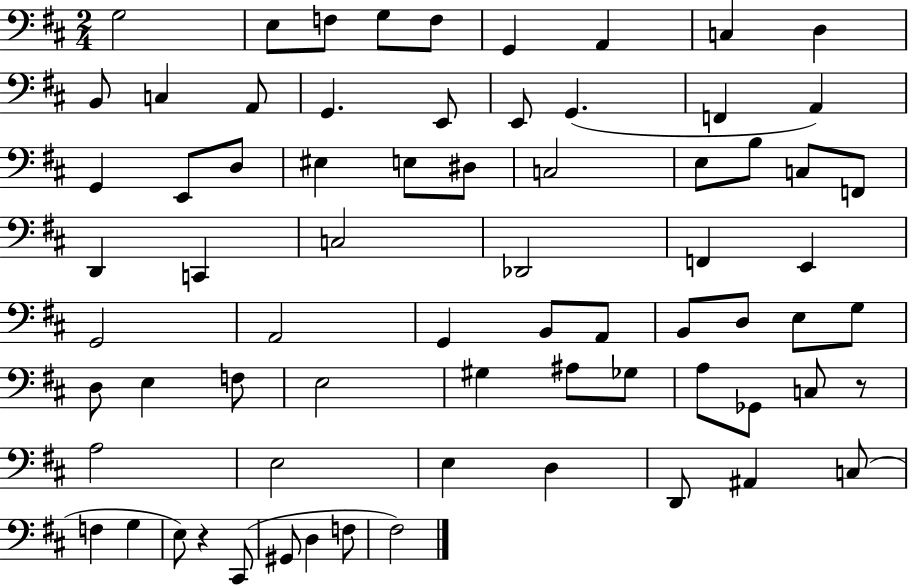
G3/h E3/e F3/e G3/e F3/e G2/q A2/q C3/q D3/q B2/e C3/q A2/e G2/q. E2/e E2/e G2/q. F2/q A2/q G2/q E2/e D3/e E#3/q E3/e D#3/e C3/h E3/e B3/e C3/e F2/e D2/q C2/q C3/h Db2/h F2/q E2/q G2/h A2/h G2/q B2/e A2/e B2/e D3/e E3/e G3/e D3/e E3/q F3/e E3/h G#3/q A#3/e Gb3/e A3/e Gb2/e C3/e R/e A3/h E3/h E3/q D3/q D2/e A#2/q C3/e F3/q G3/q E3/e R/q C#2/e G#2/e D3/q F3/e F#3/h